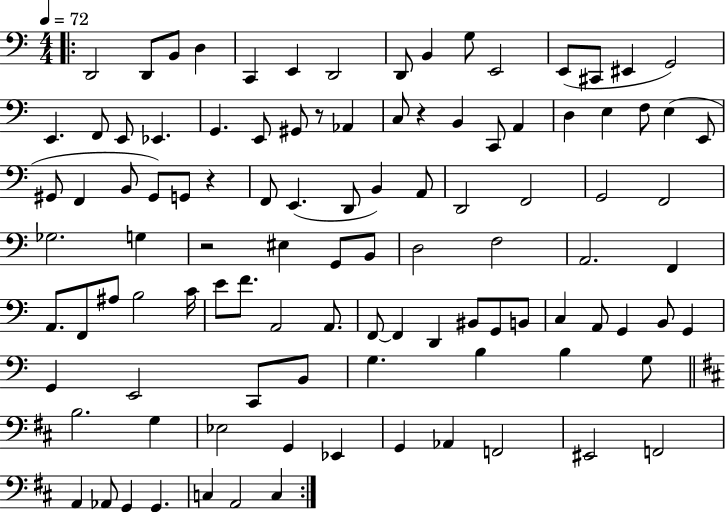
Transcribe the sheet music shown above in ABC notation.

X:1
T:
M:4/4
L:1/8
Q:1/4=72
K:C clef=bass
|: D,,4 D,, B,, D,2 | C,,2 E,,2 D,,4 | D,, B,,2 G, E,,4 | (E,, ^C,, ^E,,2 G,,4) |
E,,3 F,, E,, _E,,3 | G,,3 E,, ^G,, z _A,,2 | C, z2 B,,2 C,, A,,2 | D,2 E,2 F, (E,2 E,, |
^G,, F,,2 B,, ^G,,) =G,, z2 | F,, (E,,3 D,, B,,2) A,, | D,,4 F,,4 | G,,4 F,,4 |
_G,6 =G,2 | z4 ^E,2 G,, B,, | D,4 F,4 | A,,6 F,,2 |
A,,3/2 F,, ^A, B,4 C/2 | E F3/2 A,,4 A,,3/2 | F,,- F,,2 D,,2 ^B,, G,, =B,, | C,2 A,, G,,2 B,, G,,2 |
G,,2 E,,4 C,, B,, | G,3 B,2 B,2 G, ||
K:Bm clef=bass
B,6 G,2 | _E,4 G,,2 _E,,2 | G,,2 _A,,2 =F,,4 | ^E,,4 =F,,4 |
A,,2 _A,, G,,2 G,,3 | =C,2 A,,4 =C,2 :|